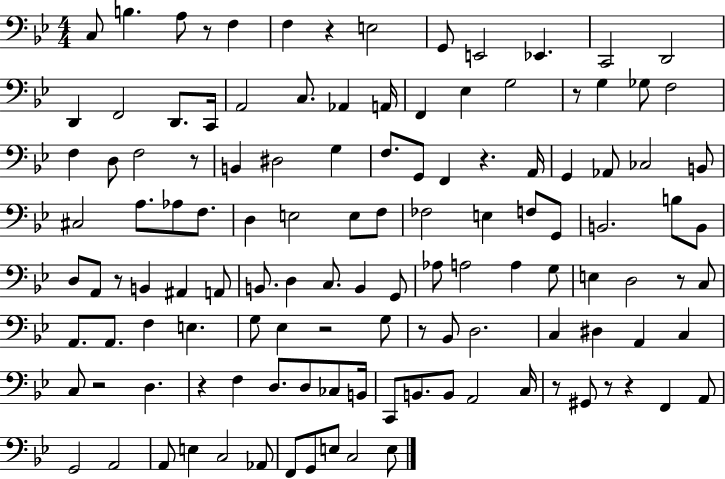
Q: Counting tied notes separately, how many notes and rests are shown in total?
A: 124